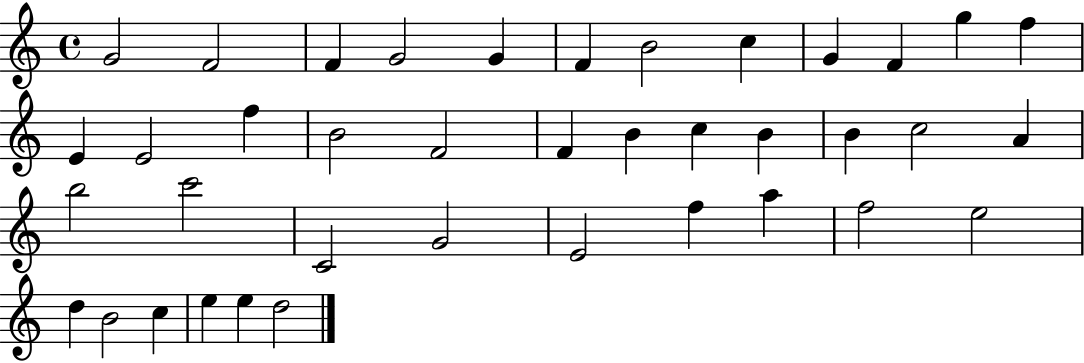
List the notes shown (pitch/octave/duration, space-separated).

G4/h F4/h F4/q G4/h G4/q F4/q B4/h C5/q G4/q F4/q G5/q F5/q E4/q E4/h F5/q B4/h F4/h F4/q B4/q C5/q B4/q B4/q C5/h A4/q B5/h C6/h C4/h G4/h E4/h F5/q A5/q F5/h E5/h D5/q B4/h C5/q E5/q E5/q D5/h